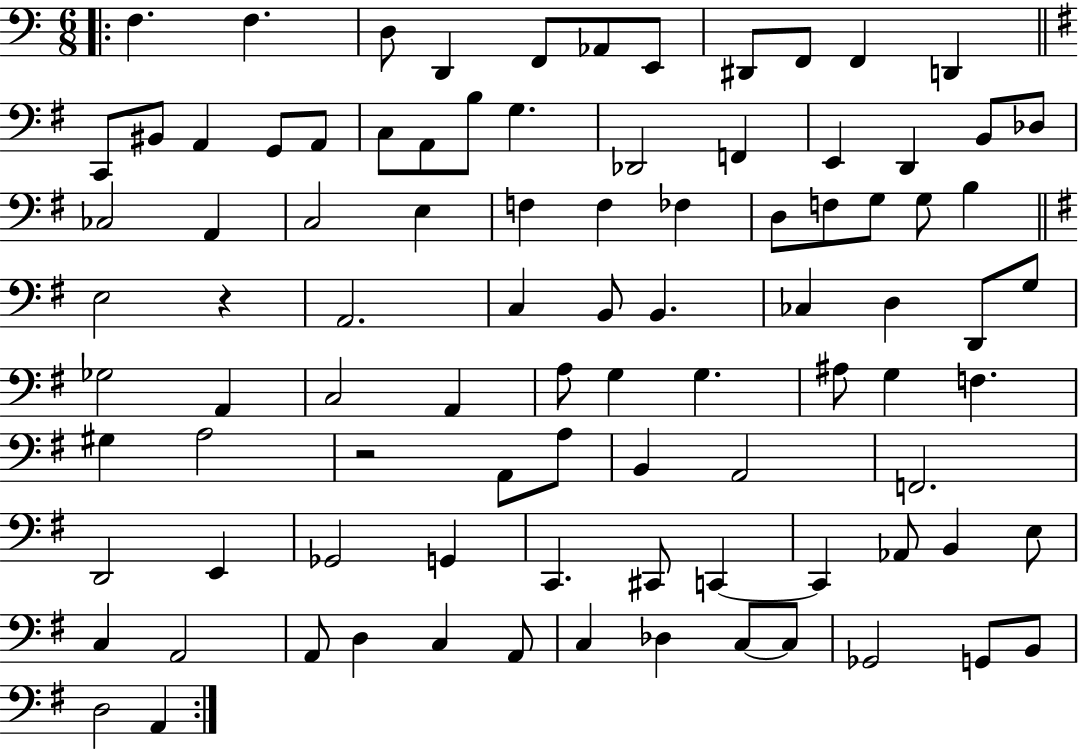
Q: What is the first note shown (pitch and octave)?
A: F3